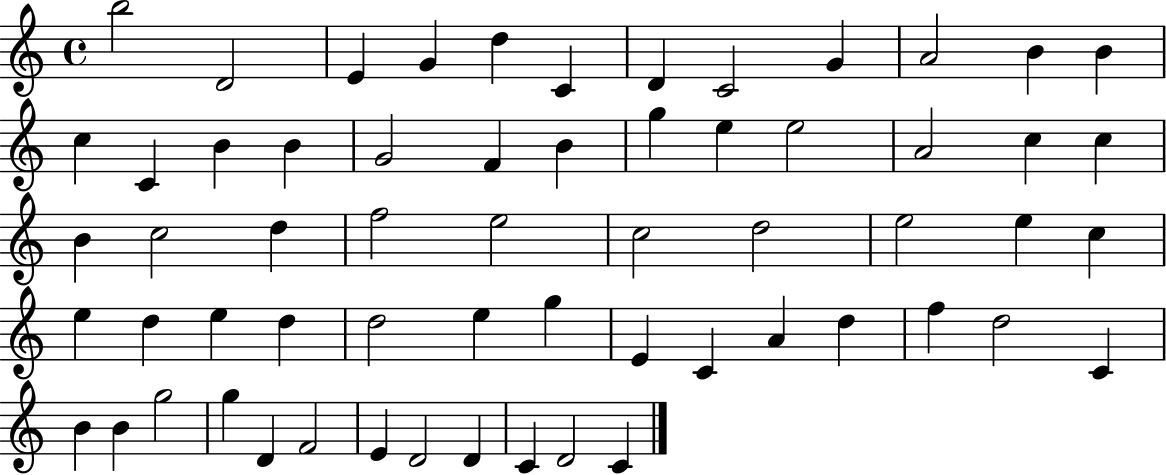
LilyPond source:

{
  \clef treble
  \time 4/4
  \defaultTimeSignature
  \key c \major
  b''2 d'2 | e'4 g'4 d''4 c'4 | d'4 c'2 g'4 | a'2 b'4 b'4 | \break c''4 c'4 b'4 b'4 | g'2 f'4 b'4 | g''4 e''4 e''2 | a'2 c''4 c''4 | \break b'4 c''2 d''4 | f''2 e''2 | c''2 d''2 | e''2 e''4 c''4 | \break e''4 d''4 e''4 d''4 | d''2 e''4 g''4 | e'4 c'4 a'4 d''4 | f''4 d''2 c'4 | \break b'4 b'4 g''2 | g''4 d'4 f'2 | e'4 d'2 d'4 | c'4 d'2 c'4 | \break \bar "|."
}